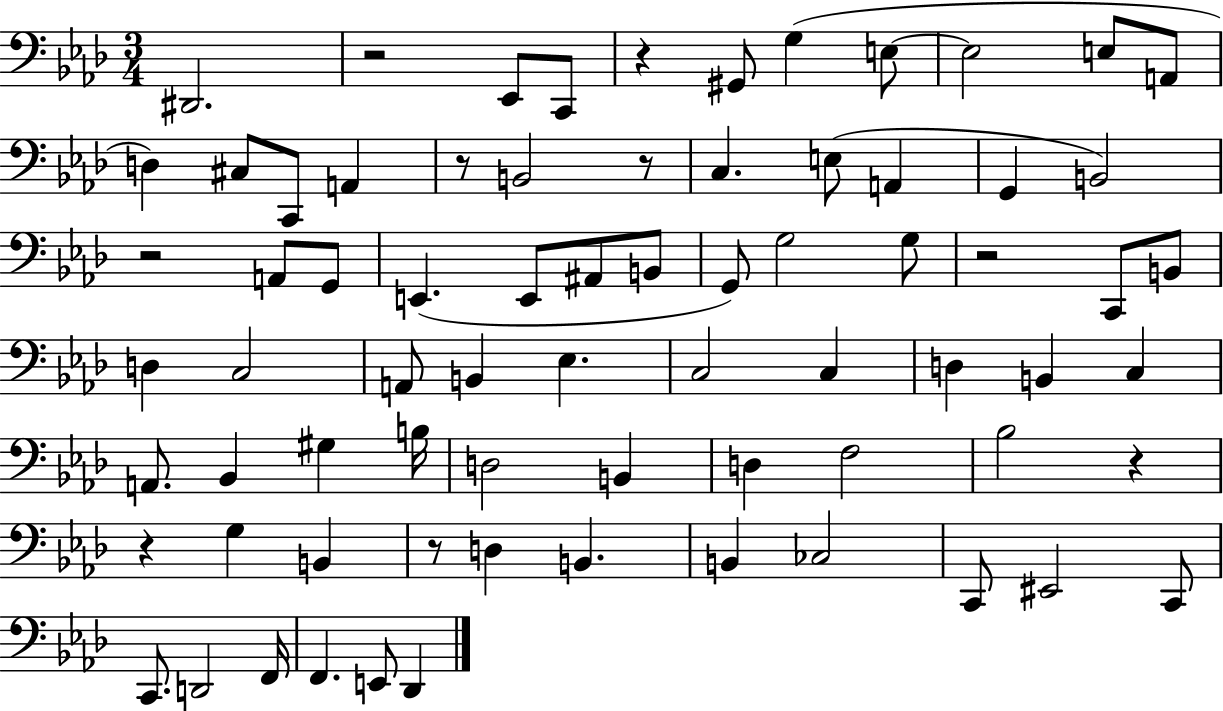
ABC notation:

X:1
T:
M:3/4
L:1/8
K:Ab clef=bass
^D,,6 | z4 E,, C,, | z2 ^G,, (=G,2 =E,- | =E,4 =E, =A,, |
=D,2) ^C, =C,, =A,,2 | z =B,,4 z | C,3 (=E, =A,,2 | G,,2 =B,,4) |
z4 =A,, G,, | (=E,,3 =E,, ^A,, =B,, | G,,) G,4 G, | z4 C,, =B,, |
=D,2 C,4 | =A,, =B,,2 E,3 | C,4 C,2 | =D,2 =B,,2 C,2 |
=A,,3/2 B,,2 ^G,2 =B,/2 | =D,4 =B,,2 | =D,2 F,4 | B,4 z2 |
z2 G,2 =B,,2 | z =D,2 =B,,3 | =B,,2 _C,4 | C,, ^E,,4 C,, |
C,,3/2 =D,,4 F,,/2 | F,,3 =E,, D,,2 |]